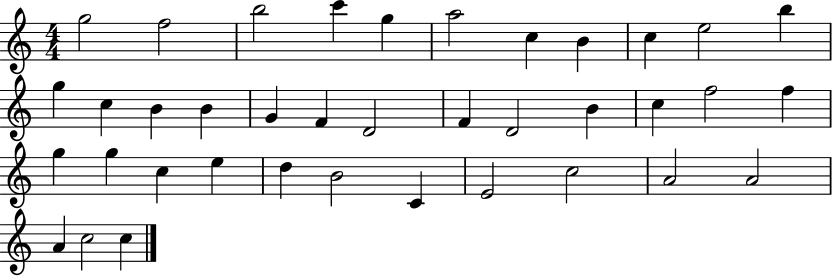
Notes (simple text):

G5/h F5/h B5/h C6/q G5/q A5/h C5/q B4/q C5/q E5/h B5/q G5/q C5/q B4/q B4/q G4/q F4/q D4/h F4/q D4/h B4/q C5/q F5/h F5/q G5/q G5/q C5/q E5/q D5/q B4/h C4/q E4/h C5/h A4/h A4/h A4/q C5/h C5/q